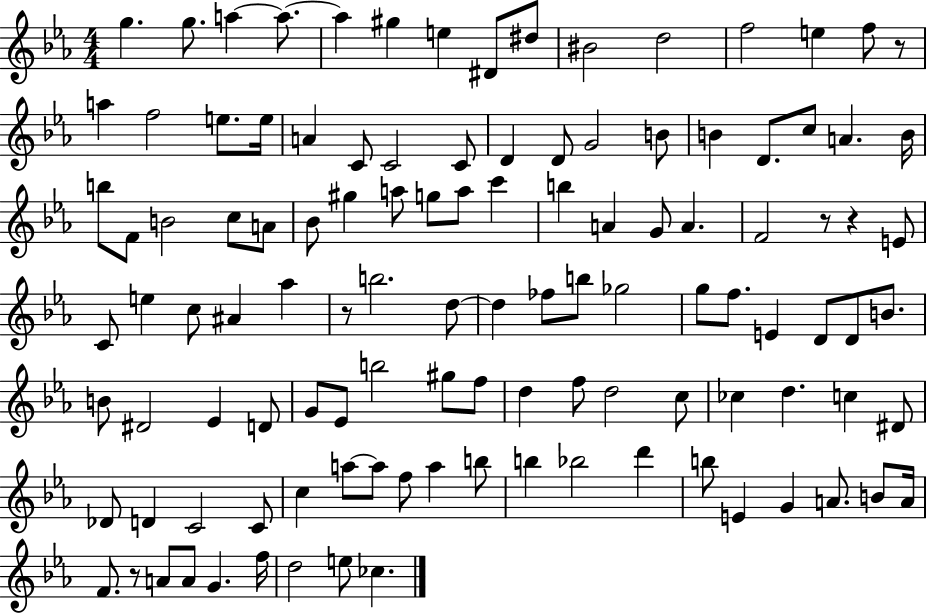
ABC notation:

X:1
T:
M:4/4
L:1/8
K:Eb
g3 g3/2 =a2- =a3/2- | =a2 ^g2 =e2 ^D ^d | ^B4 d4 | f4 =e2 f z |
=a2 f4 =e3/2 =e/2 | =A2 C C4 C | D2 D G4 =B | =B2 D3/2 c =A3 =B/2 |
=b F =B4 c =A | B ^g2 =a =g =a c'2 | =b2 =A2 G =A3 | F4 z z2 =E |
C =e2 c ^A2 _a2 | z =b6 d- | d2 _f =b _g4 | g f3/2 =E2 D D =B3/2 |
=B ^D4 E2 =D | G E =b4 ^g f | d2 f d4 c | _c2 d3 =c2 ^D |
_D =D2 C4 C | c2 =a- =a f =a2 =b | =b2 _b4 d'2 | =b =E2 G2 =A3/2 =B =A/2 |
F3/2 z =A =A G3 f/2 | d4 =e _c3 |]